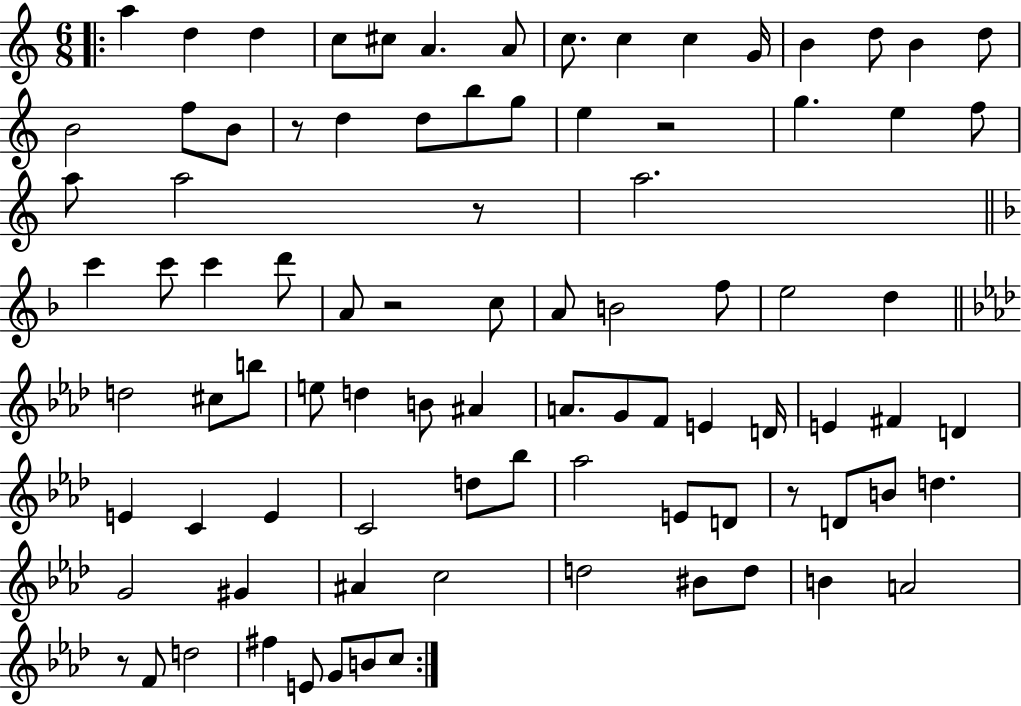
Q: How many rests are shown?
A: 6